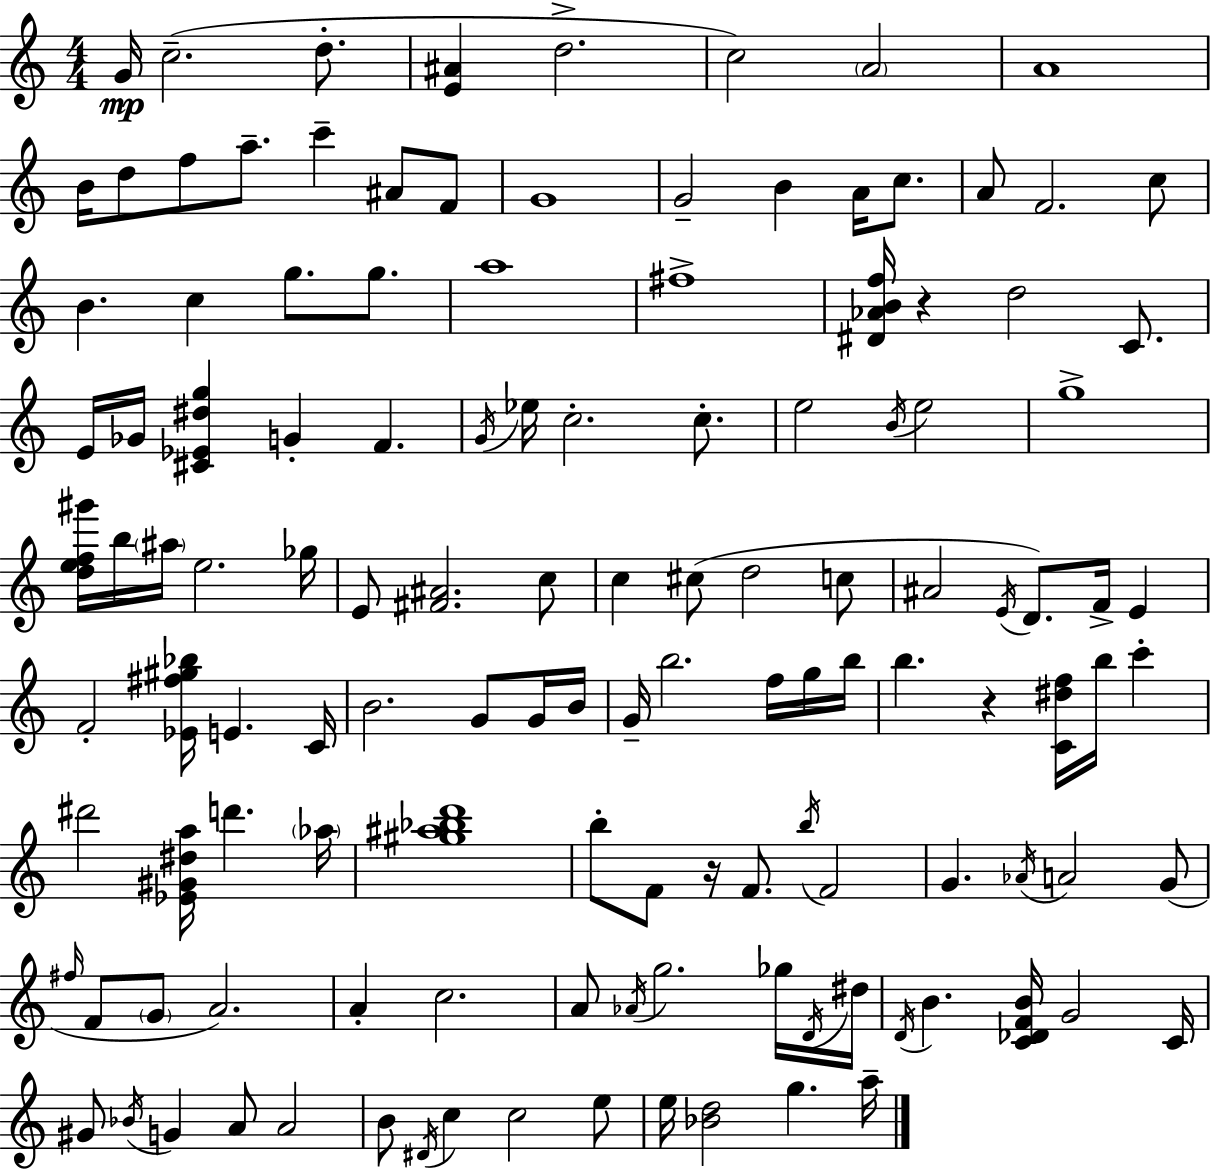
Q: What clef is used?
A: treble